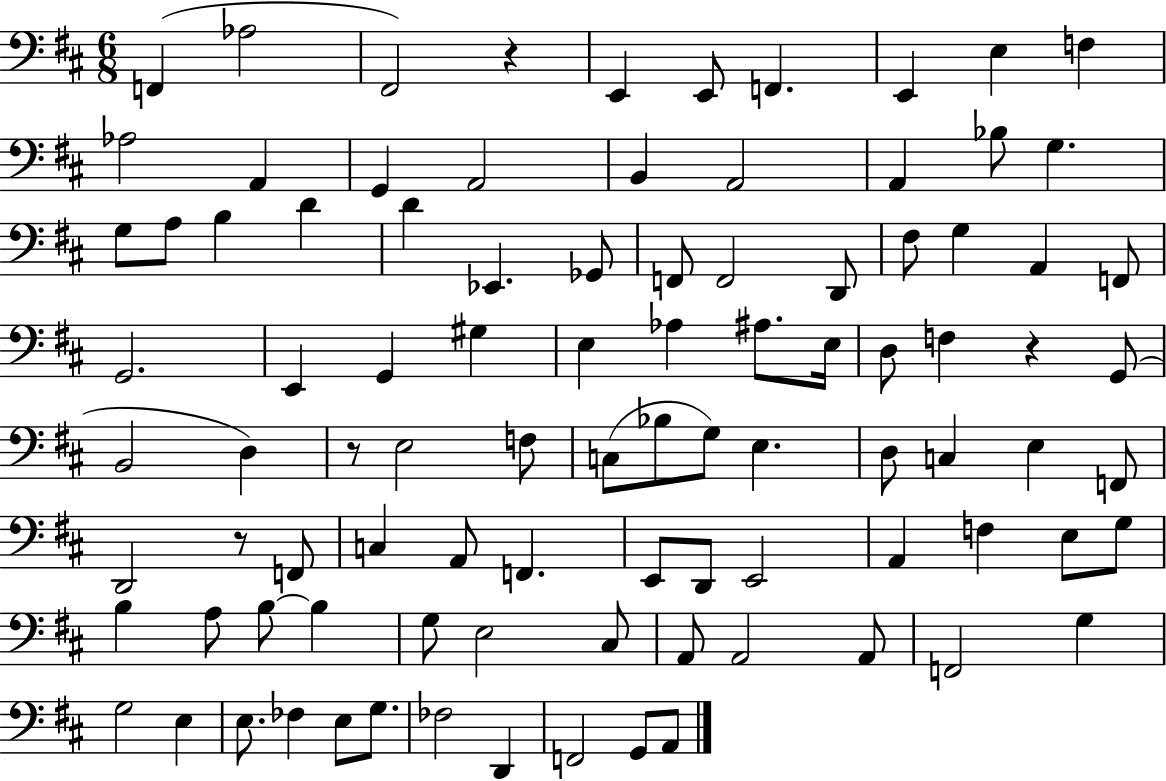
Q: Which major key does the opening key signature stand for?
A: D major